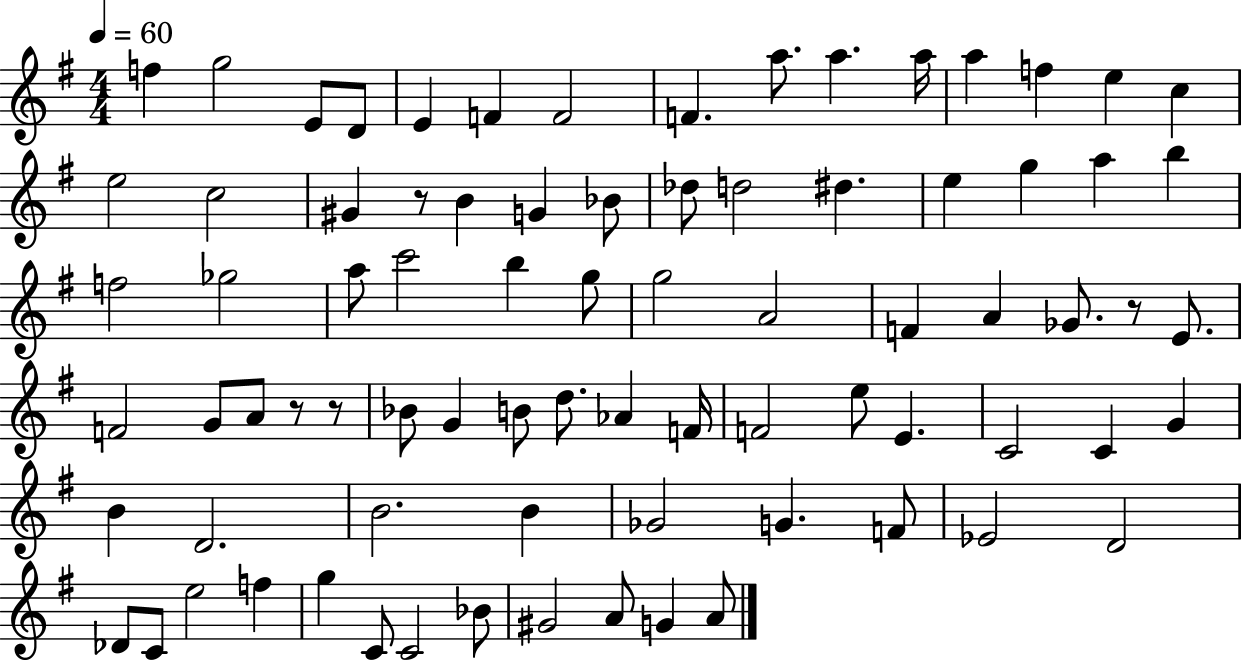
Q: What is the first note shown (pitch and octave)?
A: F5